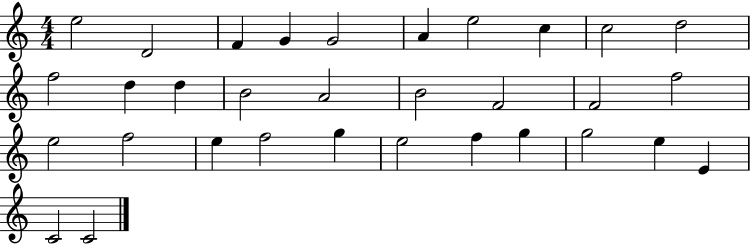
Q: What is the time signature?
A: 4/4